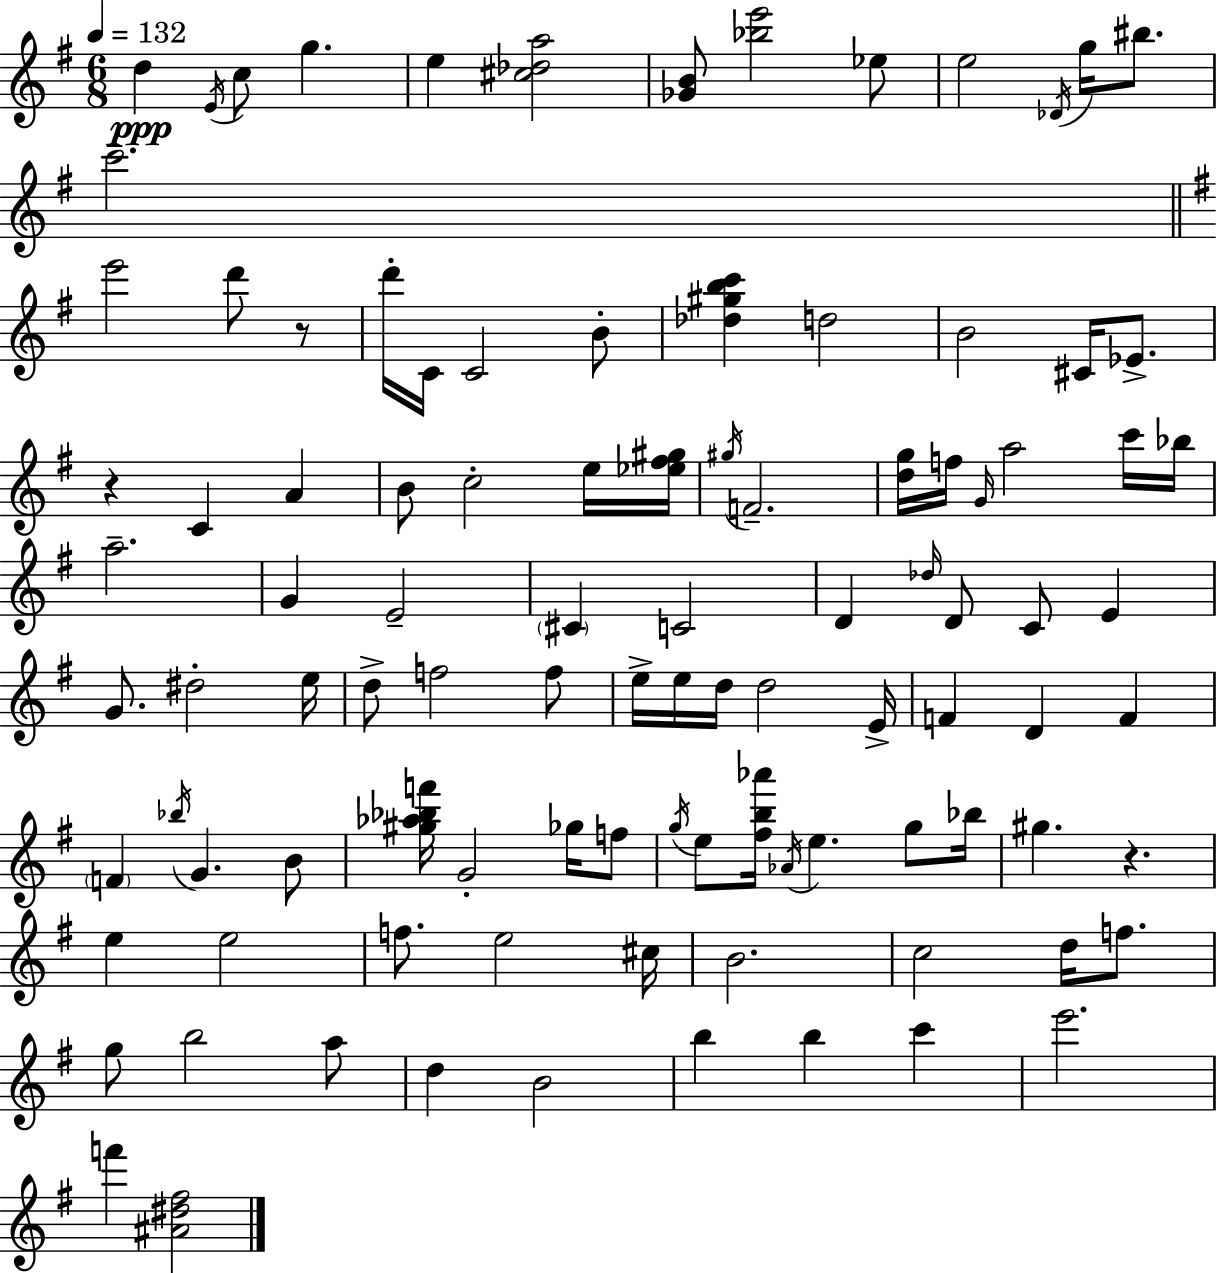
D5/q {E4/s} C5/e G5/q. E5/q [C#5,Db5,A5]/h [Gb4,B4]/e [Bb5,E6]/h Eb5/e E5/h {Db4/s} G5/s B#5/e. C6/h. E6/h D6/e R/e D6/s C4/s C4/h B4/e [Db5,G#5,B5,C6]/q D5/h B4/h C#4/s Eb4/e. R/q C4/q A4/q B4/e C5/h E5/s [Eb5,F#5,G#5]/s {G#5/s} F4/h. [D5,G5]/s F5/s {G4/s} A5/h C6/s Bb5/s A5/h. G4/q E4/h C#4/q C4/h D4/q {Db5/s} D4/e C4/e E4/q G4/e. D#5/h E5/s D5/e F5/h F5/e E5/s E5/s D5/s D5/h E4/s F4/q D4/q F4/q F4/q {Bb5/s} G4/q. B4/e [G#5,Ab5,Bb5,F6]/s G4/h Gb5/s F5/e {G5/s} E5/e [F#5,B5,Ab6]/s {Ab4/s} E5/q. G5/e Bb5/s G#5/q. R/q. E5/q E5/h F5/e. E5/h C#5/s B4/h. C5/h D5/s F5/e. G5/e B5/h A5/e D5/q B4/h B5/q B5/q C6/q E6/h. F6/q [A#4,D#5,F#5]/h